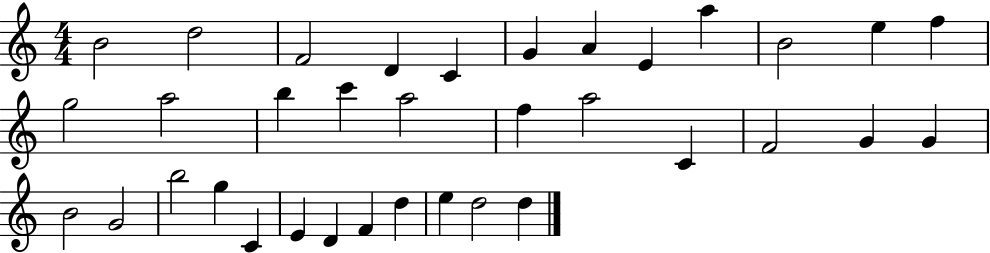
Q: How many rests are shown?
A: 0